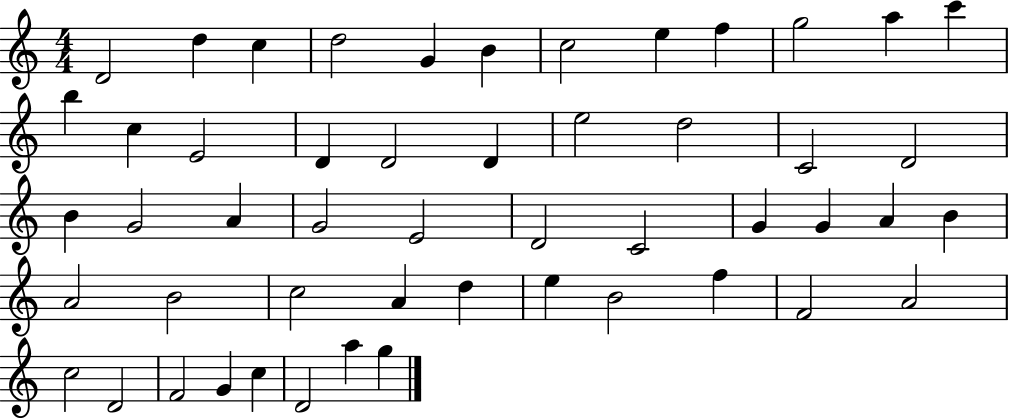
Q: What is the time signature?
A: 4/4